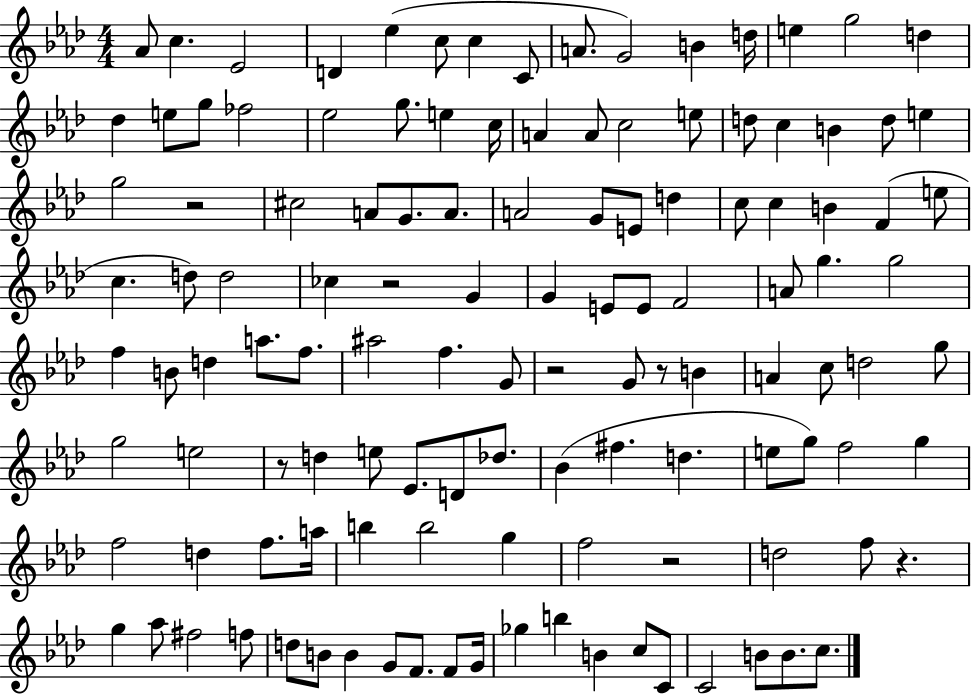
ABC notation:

X:1
T:
M:4/4
L:1/8
K:Ab
A c3 E4 | =D2 (e2 c c2 C | =A3/2 G4) =B2 =d/2 | =e2 g4 =d2 |
d2 =e g _f4 | e4 g3/2 =e2 c/2 | =A2 =A c4 =e | =d c2 =B2 =d =e2 |
g4 z4 | ^c4 =A G3/2 =A3/2 | =A4 G =E =d2 | c c2 =B2 (F2 =e |
c3 =d) =d4 | _c2 z4 G2 | G2 =E =E F4 | =A g3 g4 |
f2 =B =d2 =a3/2 f3/2 | ^a4 f3 G | z4 G z =B2 | =A2 c =d4 g |
g4 =e4 | z =d2 =e _E3/2 =D _d3/2 | (B2 ^f3 =d3 | =e g) f4 g2 |
f4 =d2 f3/2 =a/2 | =b2 =b4 g2 | f4 z4 | =d4 f z3 |
g2 a ^f4 =f | =d =B =B2 G F3/2 F G/2 | _g2 =b2 =B2 c C | C4 =B =B3/2 c3/2 |]